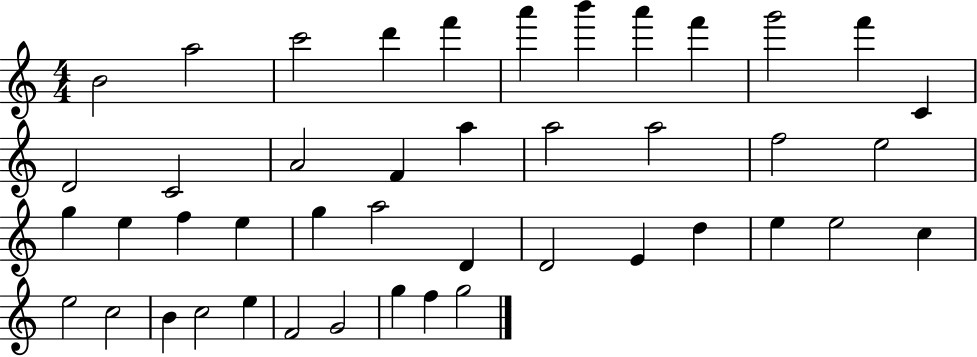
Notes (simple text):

B4/h A5/h C6/h D6/q F6/q A6/q B6/q A6/q F6/q G6/h F6/q C4/q D4/h C4/h A4/h F4/q A5/q A5/h A5/h F5/h E5/h G5/q E5/q F5/q E5/q G5/q A5/h D4/q D4/h E4/q D5/q E5/q E5/h C5/q E5/h C5/h B4/q C5/h E5/q F4/h G4/h G5/q F5/q G5/h